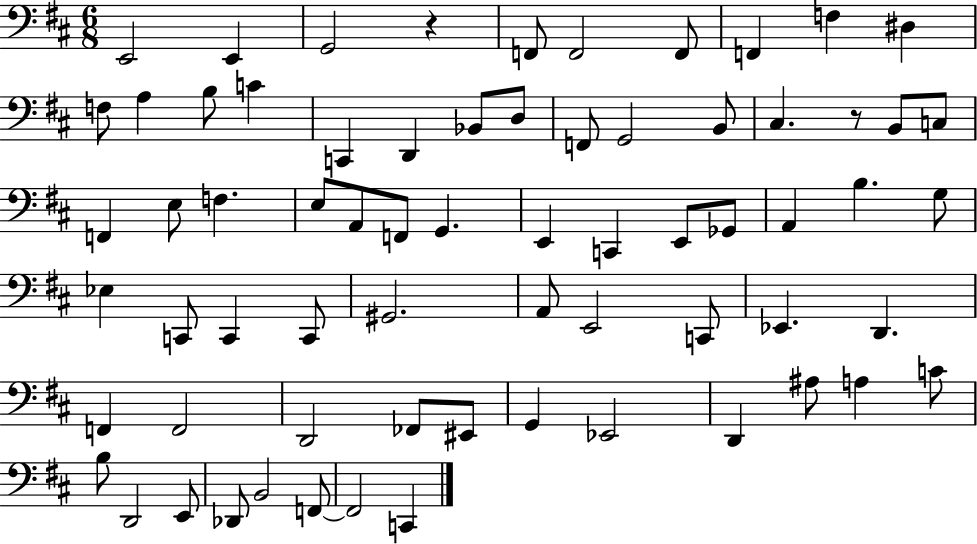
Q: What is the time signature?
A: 6/8